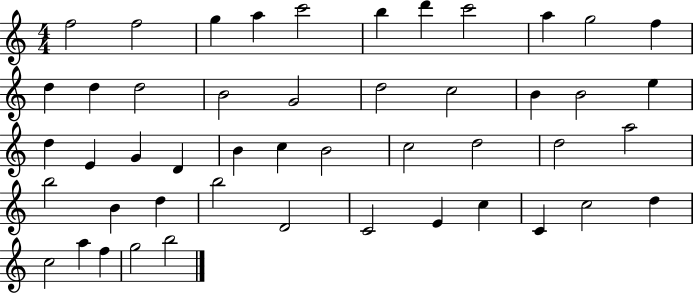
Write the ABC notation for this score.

X:1
T:
M:4/4
L:1/8
K:C
f4 f4 | g2 a2 c'4 | b2 d'2 c'4 | a2 g4 f2 |
d2 d2 d4 | B4 G4 | d4 c4 | B2 B4 e2 |
d2 E2 G2 D2 | B2 c2 B4 | c4 d4 | d4 a4 |
b4 B2 d2 | b4 D4 | C4 E2 c2 | C2 c4 d2 |
c4 a2 f2 | g4 b4 |]